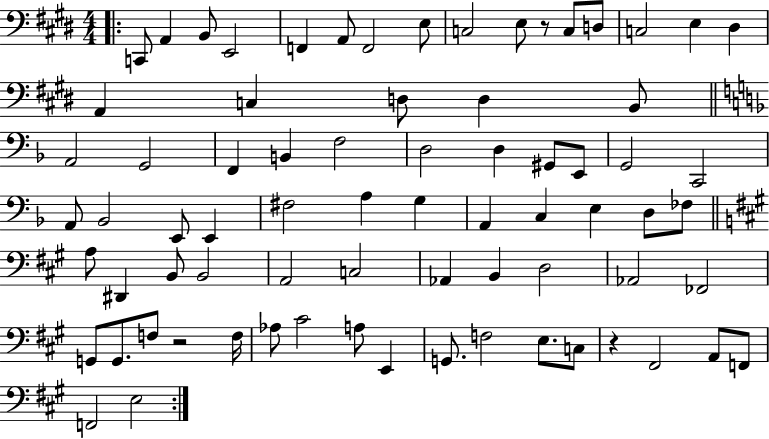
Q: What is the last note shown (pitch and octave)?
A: E3